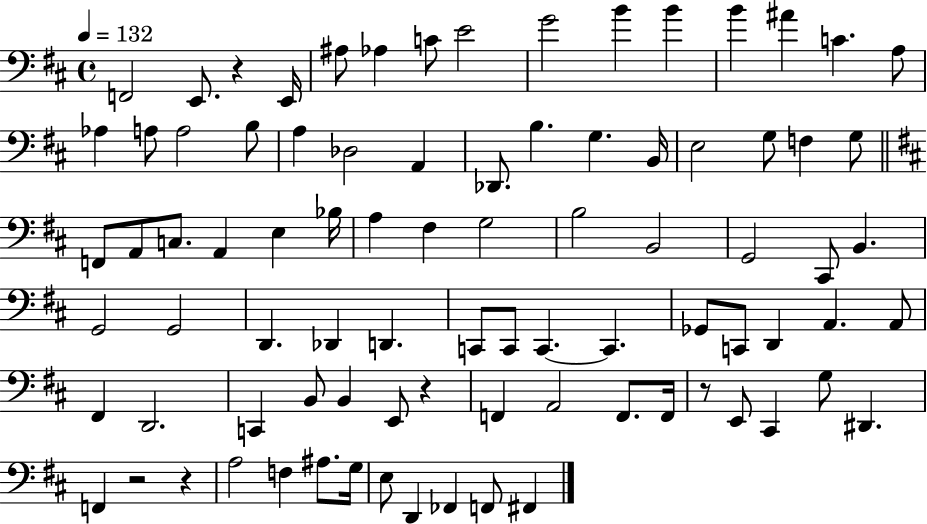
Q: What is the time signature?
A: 4/4